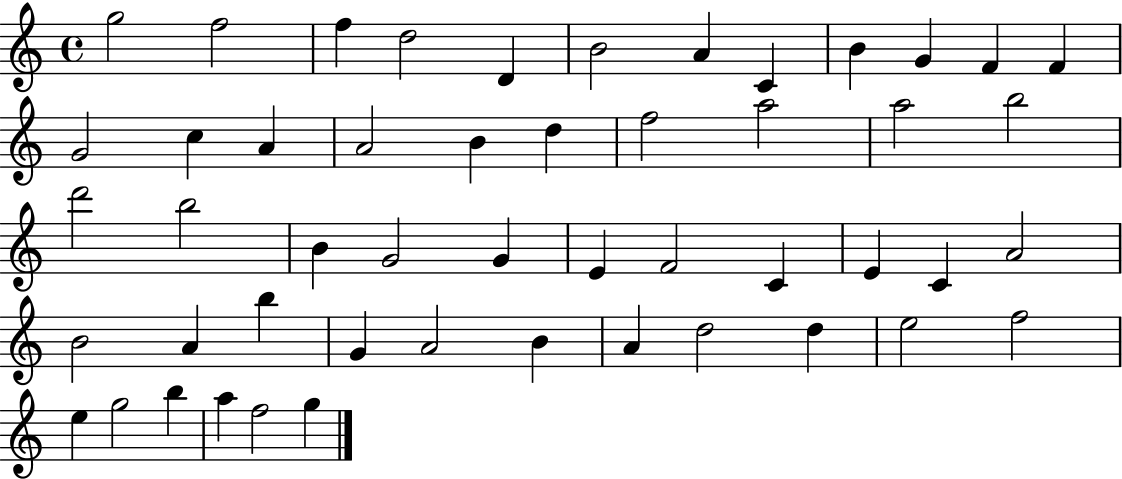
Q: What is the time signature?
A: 4/4